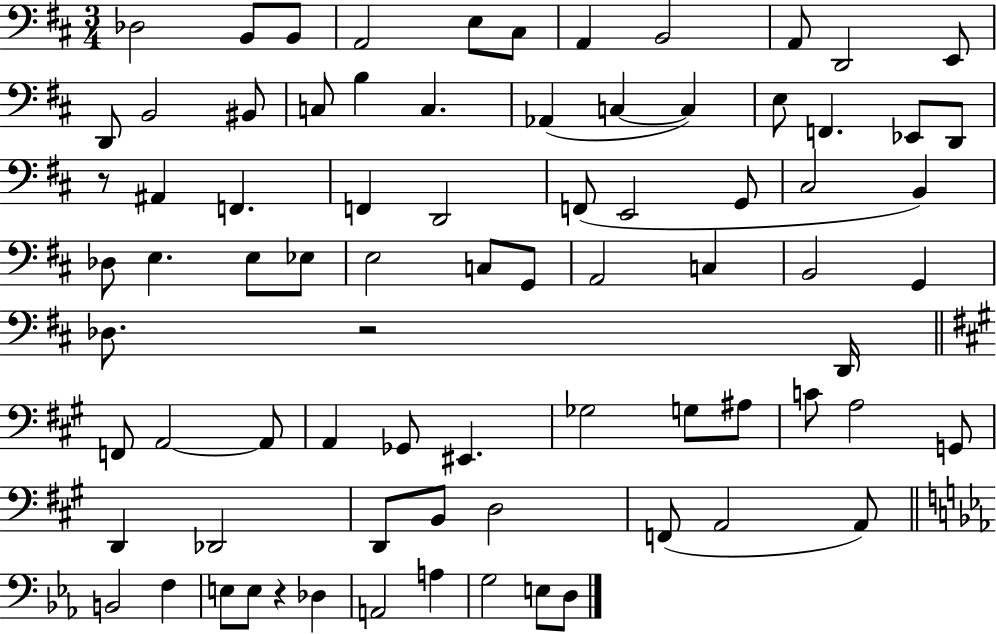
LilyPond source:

{
  \clef bass
  \numericTimeSignature
  \time 3/4
  \key d \major
  des2 b,8 b,8 | a,2 e8 cis8 | a,4 b,2 | a,8 d,2 e,8 | \break d,8 b,2 bis,8 | c8 b4 c4. | aes,4( c4~ c4) | e8 f,4. ees,8 d,8 | \break r8 ais,4 f,4. | f,4 d,2 | f,8( e,2 g,8 | cis2 b,4) | \break des8 e4. e8 ees8 | e2 c8 g,8 | a,2 c4 | b,2 g,4 | \break des8. r2 d,16 | \bar "||" \break \key a \major f,8 a,2~ a,8 | a,4 ges,8 eis,4. | ges2 g8 ais8 | c'8 a2 g,8 | \break d,4 des,2 | d,8 b,8 d2 | f,8( a,2 a,8) | \bar "||" \break \key ees \major b,2 f4 | e8 e8 r4 des4 | a,2 a4 | g2 e8 d8 | \break \bar "|."
}